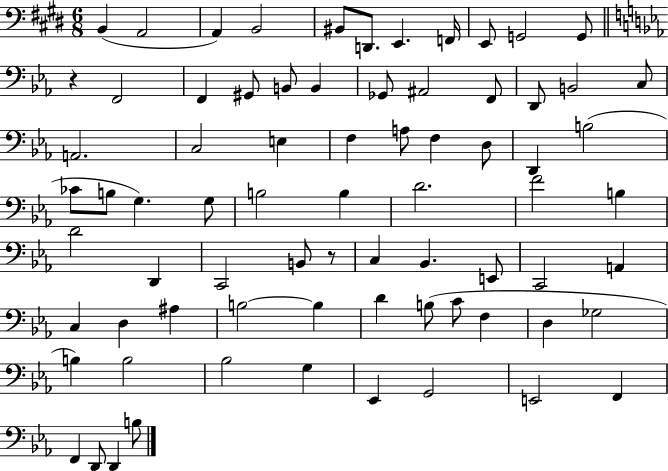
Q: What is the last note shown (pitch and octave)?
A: B3